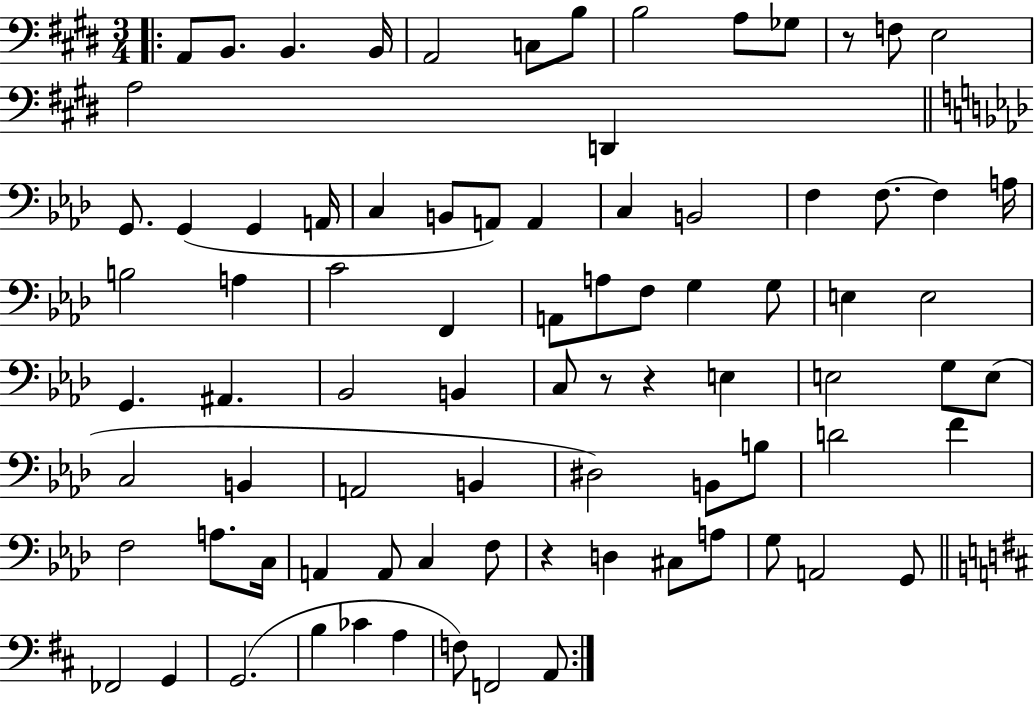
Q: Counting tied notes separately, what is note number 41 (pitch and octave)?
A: A#2